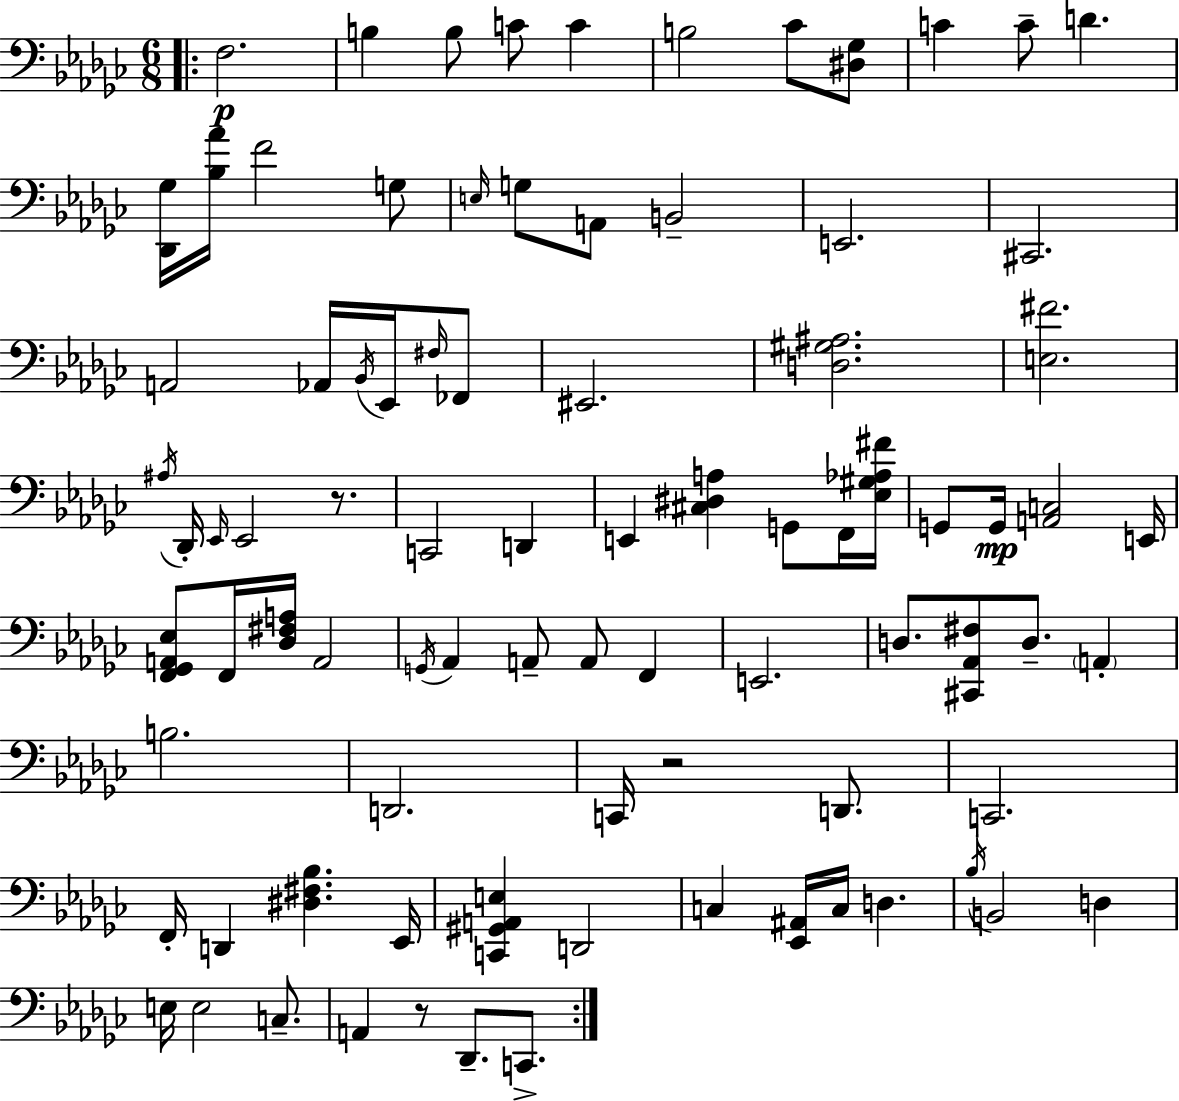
F3/h. B3/q B3/e C4/e C4/q B3/h Cb4/e [D#3,Gb3]/e C4/q C4/e D4/q. [Db2,Gb3]/s [Bb3,Ab4]/s F4/h G3/e {E3/s} G3/e A2/e B2/h E2/h. C#2/h. A2/h Ab2/s {Bb2/s} Eb2/s {F#3/s} Fb2/e E#2/h. [D3,G#3,A#3]/h. [E3,F#4]/h. {A#3/s} Db2/s {Eb2/s} Eb2/h R/e. C2/h D2/q E2/q [C#3,D#3,A3]/q G2/e F2/s [Eb3,G#3,Ab3,F#4]/s G2/e G2/s [A2,C3]/h E2/s [F2,Gb2,A2,Eb3]/e F2/s [Db3,F#3,A3]/s A2/h {G2/s} Ab2/q A2/e A2/e F2/q E2/h. D3/e. [C#2,Ab2,F#3]/e D3/e. A2/q B3/h. D2/h. C2/s R/h D2/e. C2/h. F2/s D2/q [D#3,F#3,Bb3]/q. Eb2/s [C2,G#2,A2,E3]/q D2/h C3/q [Eb2,A#2]/s C3/s D3/q. {Bb3/s} B2/h D3/q E3/s E3/h C3/e. A2/q R/e Db2/e. C2/e.